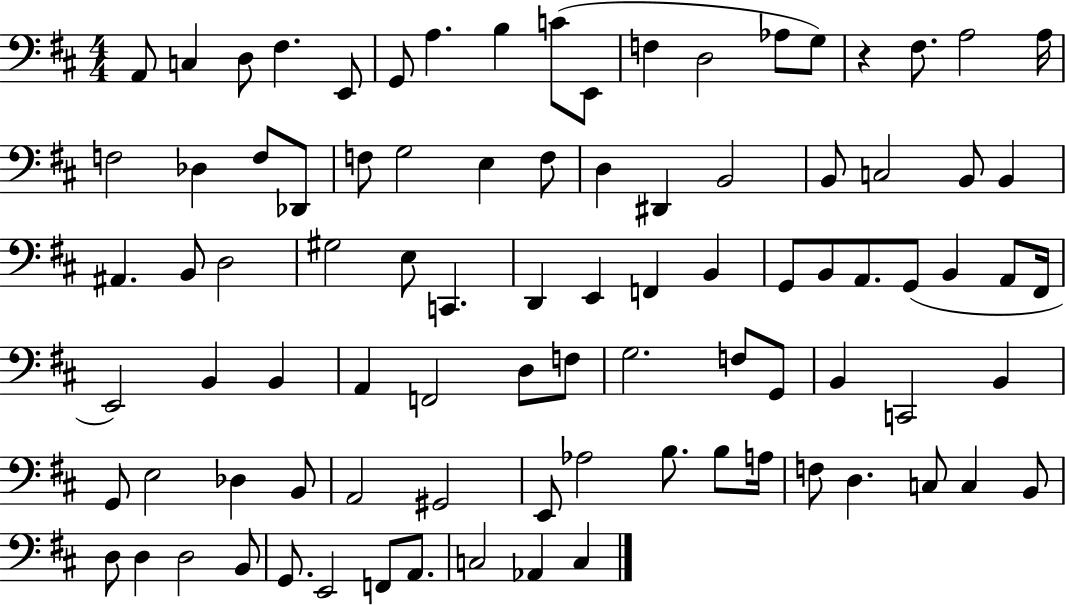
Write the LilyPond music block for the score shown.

{
  \clef bass
  \numericTimeSignature
  \time 4/4
  \key d \major
  a,8 c4 d8 fis4. e,8 | g,8 a4. b4 c'8( e,8 | f4 d2 aes8 g8) | r4 fis8. a2 a16 | \break f2 des4 f8 des,8 | f8 g2 e4 f8 | d4 dis,4 b,2 | b,8 c2 b,8 b,4 | \break ais,4. b,8 d2 | gis2 e8 c,4. | d,4 e,4 f,4 b,4 | g,8 b,8 a,8. g,8( b,4 a,8 fis,16 | \break e,2) b,4 b,4 | a,4 f,2 d8 f8 | g2. f8 g,8 | b,4 c,2 b,4 | \break g,8 e2 des4 b,8 | a,2 gis,2 | e,8 aes2 b8. b8 a16 | f8 d4. c8 c4 b,8 | \break d8 d4 d2 b,8 | g,8. e,2 f,8 a,8. | c2 aes,4 c4 | \bar "|."
}